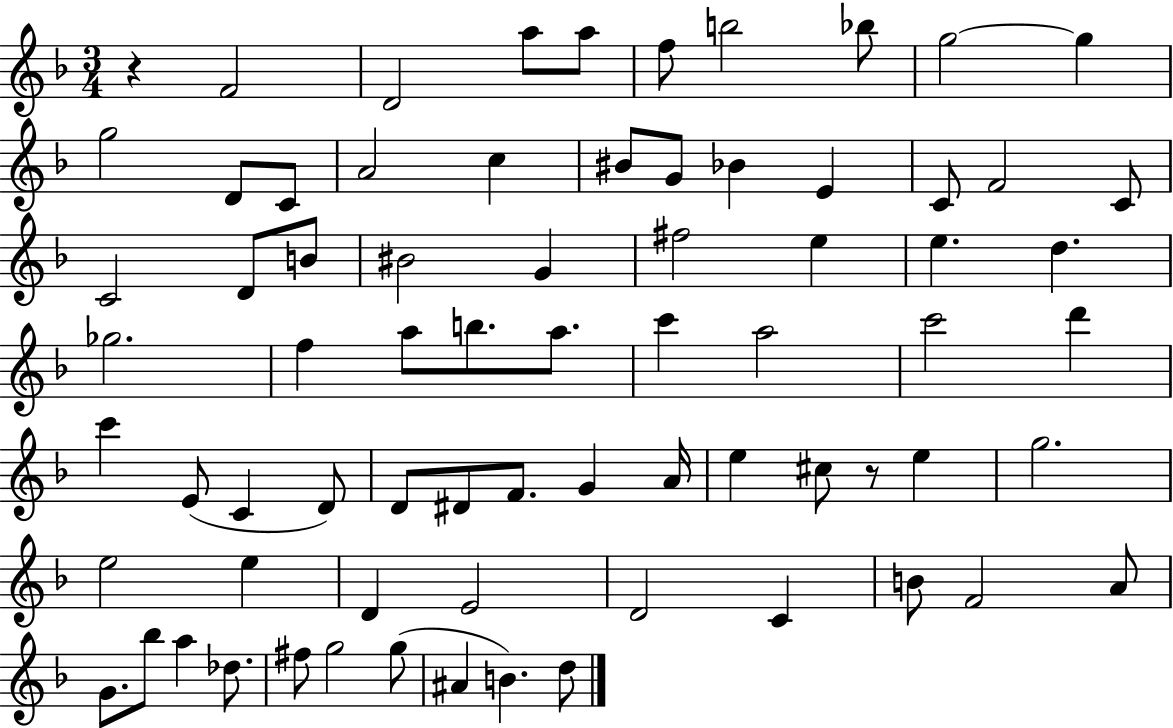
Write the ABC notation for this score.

X:1
T:
M:3/4
L:1/8
K:F
z2 F4 | D4 a a | f =b4 _b | g4- g2 |
g4 D C | A4 c2 | ^B G _B2 E2 | C F4 C |
C4 D =B | ^B4 G2 | ^f4 e2 | e3 d3 |
_g6 | f2 a =b3/2 a3/2 | c'2 a4 | c'4 d'2 |
c'2 (E C2 D) | D ^D F3/2 G2 A/2 | e2 ^c z e2 | g6 |
e4 e2 | D2 E4 | D4 C2 | =B F4 A |
G3/2 b a2 _d3/2 | ^f g4 (g | ^A2 =B3) d |]